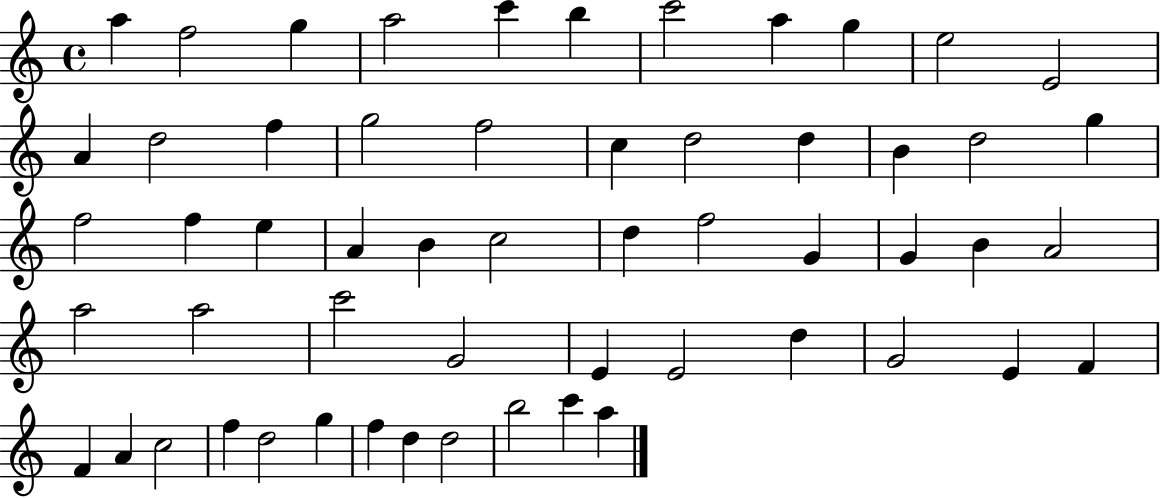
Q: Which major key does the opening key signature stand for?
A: C major